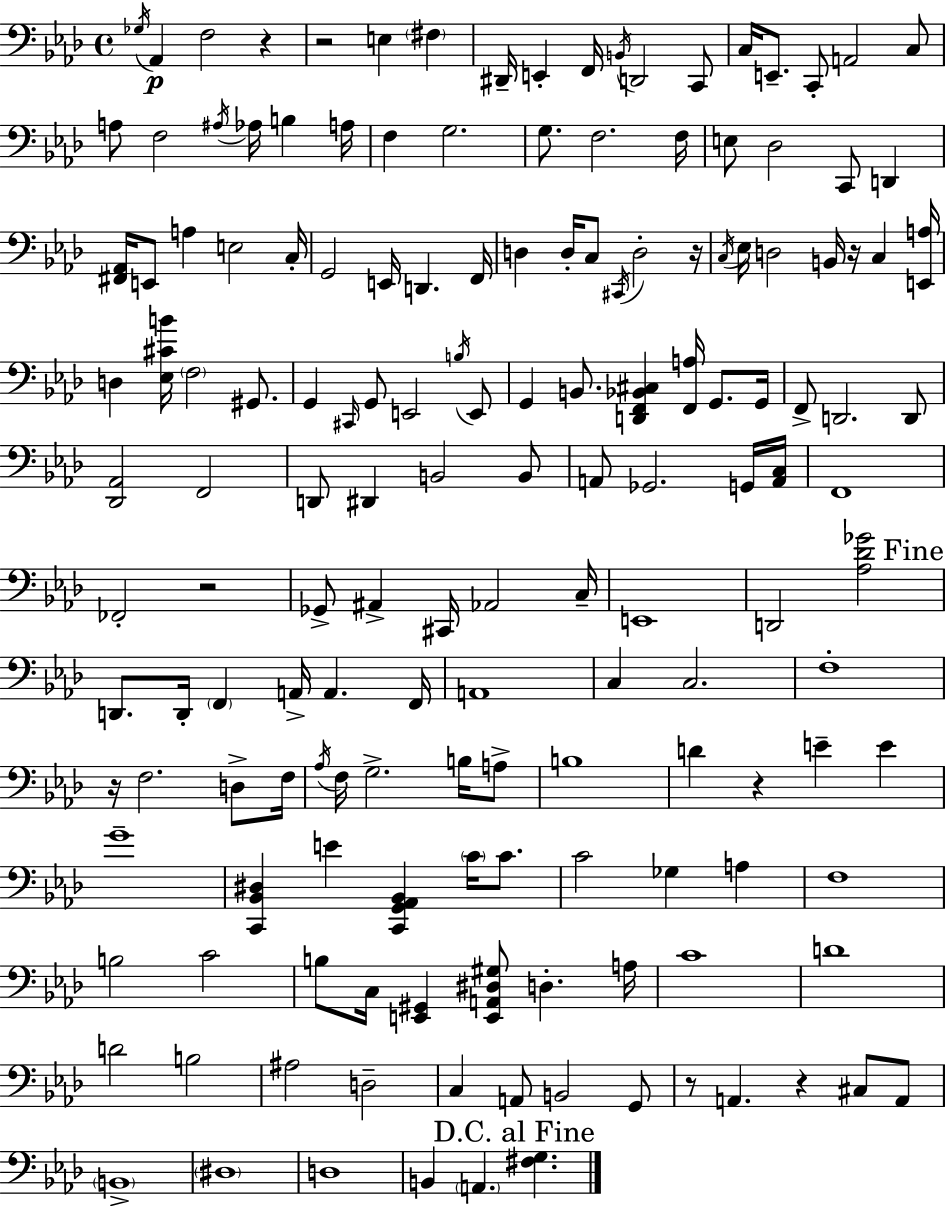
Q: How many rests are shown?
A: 9